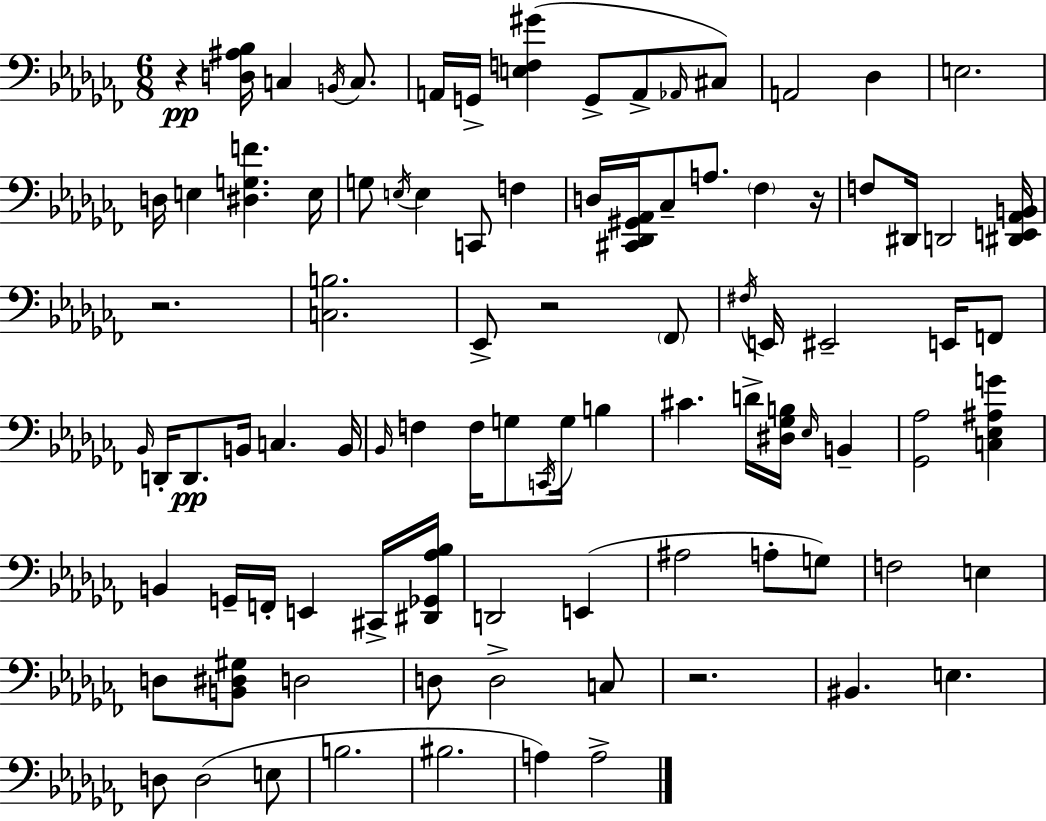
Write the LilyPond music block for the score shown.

{
  \clef bass
  \numericTimeSignature
  \time 6/8
  \key aes \minor
  r4\pp <d ais bes>16 c4 \acciaccatura { b,16 } c8. | a,16 g,16-> <e f gis'>4( g,8-> a,8-> \grace { aes,16 }) cis8 | a,2 des4 | e2. | \break d16 e4 <dis g f'>4. e16 | g8 \acciaccatura { e16 } e4 c,8 f4 | d16 <cis, des, gis, aes,>16 ces8-- a8. \parenthesize fes4 r16 | f8 dis,16 d,2 <dis, e, aes, b,>16 | \break r2. | <c b>2. | ees,8-> r2 \parenthesize fes,8 | \acciaccatura { fis16 } e,16 eis,2-- e,16 f,8 | \break \grace { bes,16 } d,16-. d,8.\pp b,16 c4. b,16 | \grace { bes,16 } f4 f16 g8 \acciaccatura { c,16 } g16 b4 | cis'4. d'16-> <dis ges b>16 \grace { ees16 } b,4-- | <ges, aes>2 <c ees ais g'>4 | \break b,4 g,16-- f,16-. e,4 cis,16-> <dis, ges, aes bes>16 | d,2 e,4( | ais2 a8-. g8) | f2 e4 | \break d8 <b, dis gis>8 d2 | d8 d2-> c8 | r2. | bis,4. e4. | \break d8 d2( e8 | b2. | bis2. | a4) a2-> | \break \bar "|."
}